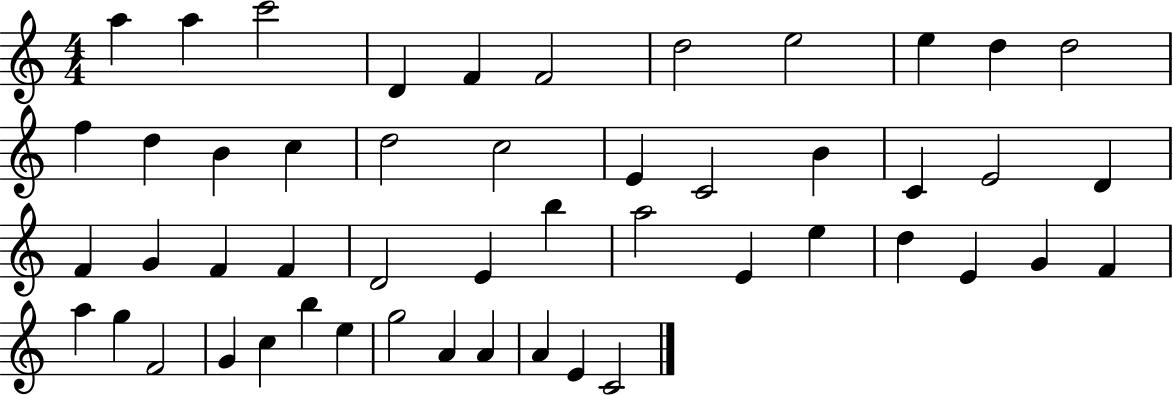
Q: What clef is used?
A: treble